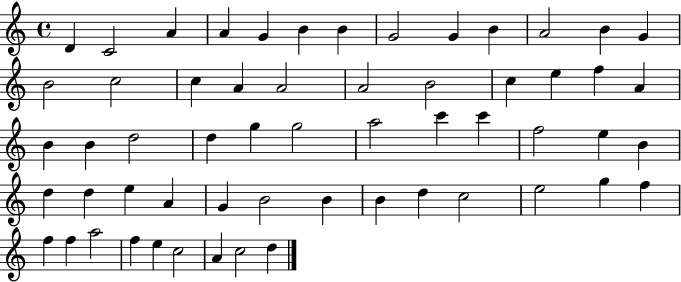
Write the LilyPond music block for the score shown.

{
  \clef treble
  \time 4/4
  \defaultTimeSignature
  \key c \major
  d'4 c'2 a'4 | a'4 g'4 b'4 b'4 | g'2 g'4 b'4 | a'2 b'4 g'4 | \break b'2 c''2 | c''4 a'4 a'2 | a'2 b'2 | c''4 e''4 f''4 a'4 | \break b'4 b'4 d''2 | d''4 g''4 g''2 | a''2 c'''4 c'''4 | f''2 e''4 b'4 | \break d''4 d''4 e''4 a'4 | g'4 b'2 b'4 | b'4 d''4 c''2 | e''2 g''4 f''4 | \break f''4 f''4 a''2 | f''4 e''4 c''2 | a'4 c''2 d''4 | \bar "|."
}